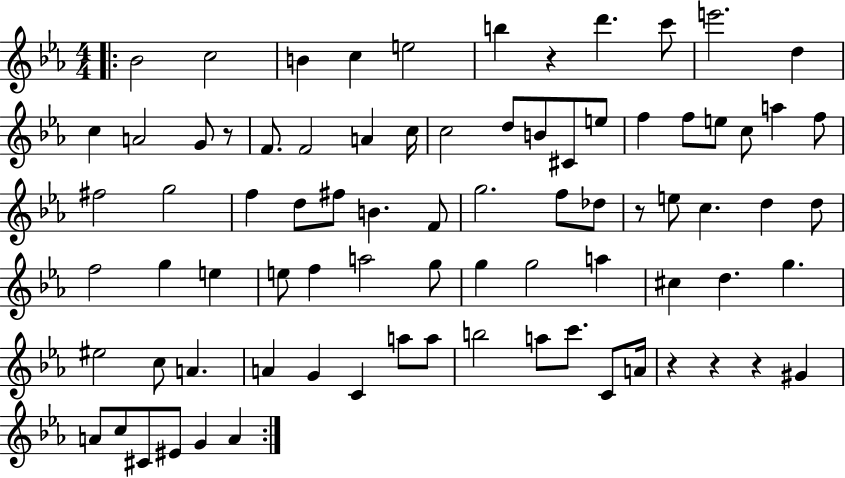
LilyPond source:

{
  \clef treble
  \numericTimeSignature
  \time 4/4
  \key ees \major
  \repeat volta 2 { \bar ".|:" bes'2 c''2 | b'4 c''4 e''2 | b''4 r4 d'''4. c'''8 | e'''2. d''4 | \break c''4 a'2 g'8 r8 | f'8. f'2 a'4 c''16 | c''2 d''8 b'8 cis'8 e''8 | f''4 f''8 e''8 c''8 a''4 f''8 | \break fis''2 g''2 | f''4 d''8 fis''8 b'4. f'8 | g''2. f''8 des''8 | r8 e''8 c''4. d''4 d''8 | \break f''2 g''4 e''4 | e''8 f''4 a''2 g''8 | g''4 g''2 a''4 | cis''4 d''4. g''4. | \break eis''2 c''8 a'4. | a'4 g'4 c'4 a''8 a''8 | b''2 a''8 c'''8. c'8 a'16 | r4 r4 r4 gis'4 | \break a'8 c''8 cis'8 eis'8 g'4 a'4 | }
}